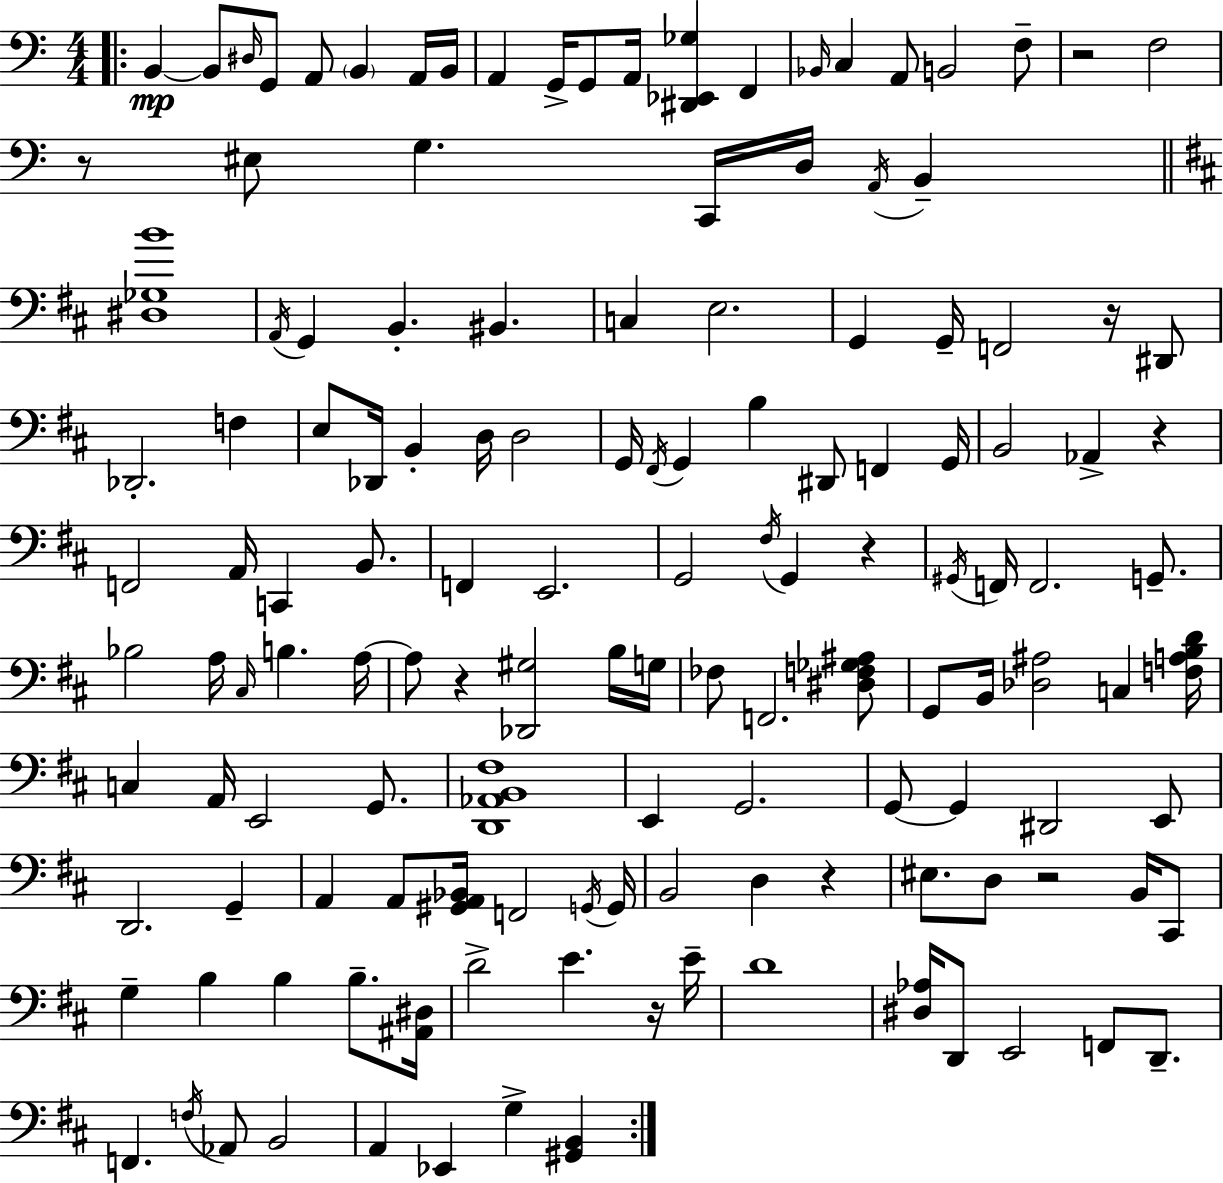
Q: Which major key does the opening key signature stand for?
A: C major